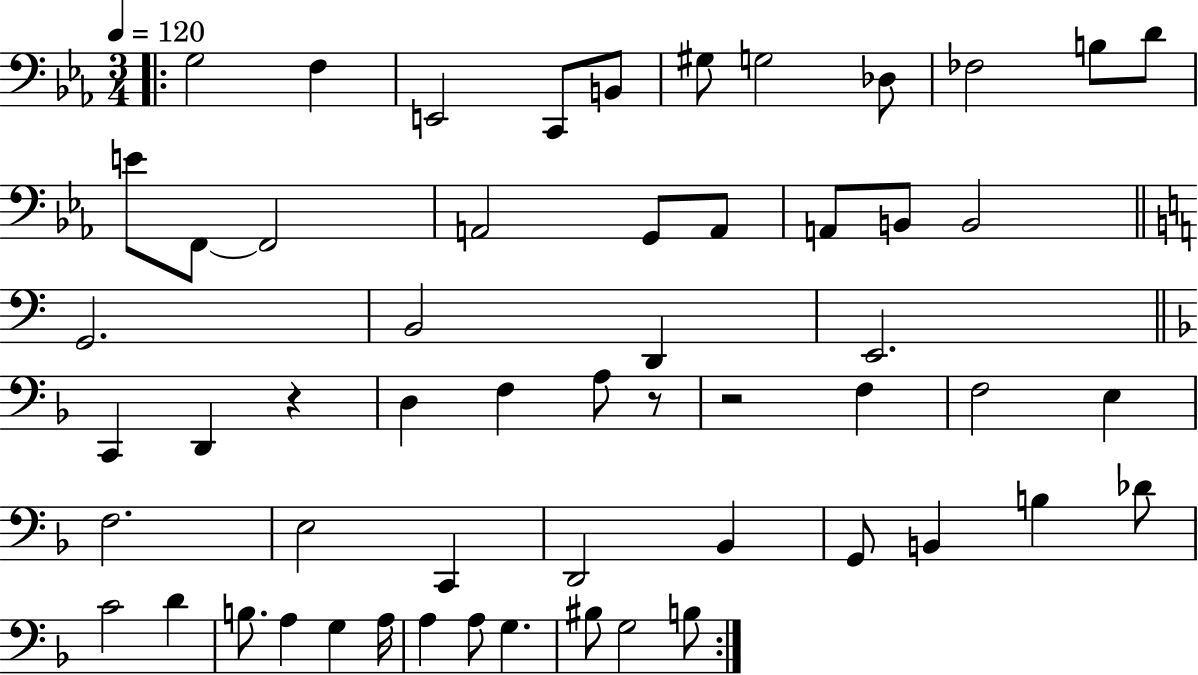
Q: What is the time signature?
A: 3/4